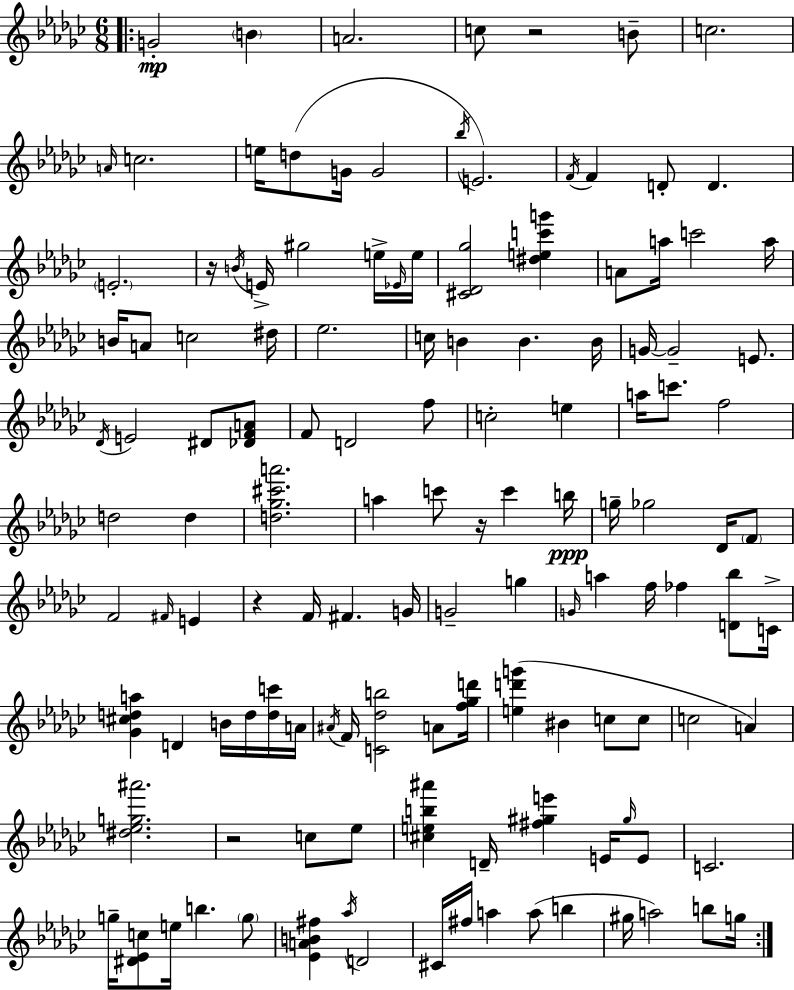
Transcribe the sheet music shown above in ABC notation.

X:1
T:
M:6/8
L:1/8
K:Ebm
|: !mp!.=G4 =B2 | =A6 | =c z4 !tenuto!=B | =c6 |
{=A/2} =c6 | =e/2 (=d =G/2 =G4 | {/b/2} =E6) | {/F/2} F2 .=D =D3 |
.=E6 | z/2 {/=B/2} !accent!=E/2 ^g4 !accent!=e/2 {_E/2} =e/2 | [^CDg]4 [^d=e=c'=g']2 | =A =a/2 =c'4 =a/2 |
=B/2 =A =c4 ^d/2 | e6 | =c/2 =B2 =B3 =B/2 | =G/2- !tenuto!=G4 =E3/2 |
{/D/2} =E4 ^D [_DF=A] | F =D4 f | .=c4 =e2 | =a/2 =c'3/2 f4 |
=d4 =d2 | [=dg^c'=a']6 | =a2 =c' z/2 =c'2 !ppp!=b/2 | !tenuto!=g/2 _g4 D/2 F |
F4 {^F/2} =E2 | z2 F/2 ^F3 =G/2 | !tenuto!=G4 =g2 | {=G/2} =a2 f/2 _f2 [=Db] !accent!=C/2 |
[G^c=d=a]2 =D2 =B/2 =d/2 [=d=c']/2 =A/2 | {/^A/2} F/2 [=Cd=b]4 =A [fg=d']/2 | ([=e=d'=g']2 ^B2 =c =c | =c4 =A2) |
[^de=g^a']6 | z4 =c e | [^c=e=b^a']2 !tenuto!=D/2 [^f^g=e']2 =E/2 {^g/2} =E | =C6 |
!tenuto!=g/2 [^DE=c] =e/2 =b3 =g | [E=A=B^f]2 {/_a/2} =D4 | ^C/2 ^f/2 =a2 (=a =b2 | ^g/2 =a4) =b =g/2 :|